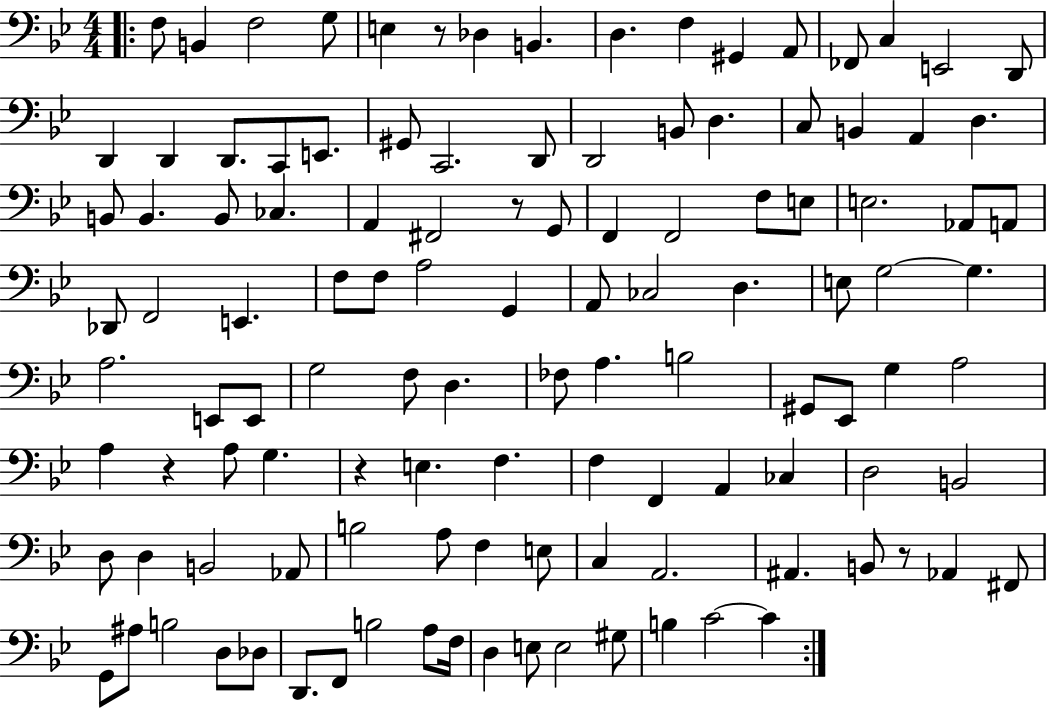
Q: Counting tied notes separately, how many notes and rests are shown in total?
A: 117